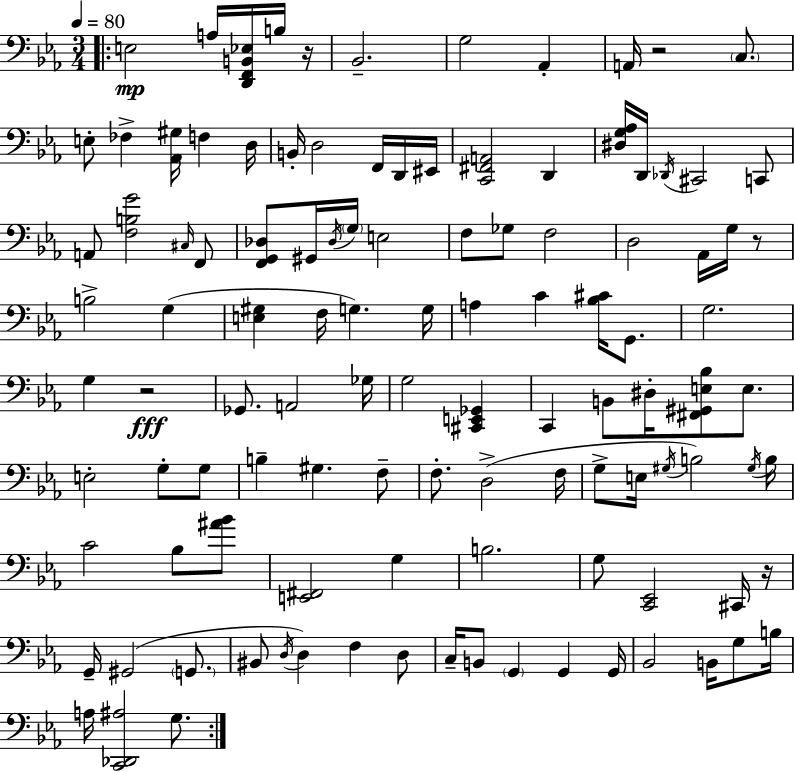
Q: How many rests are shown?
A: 5